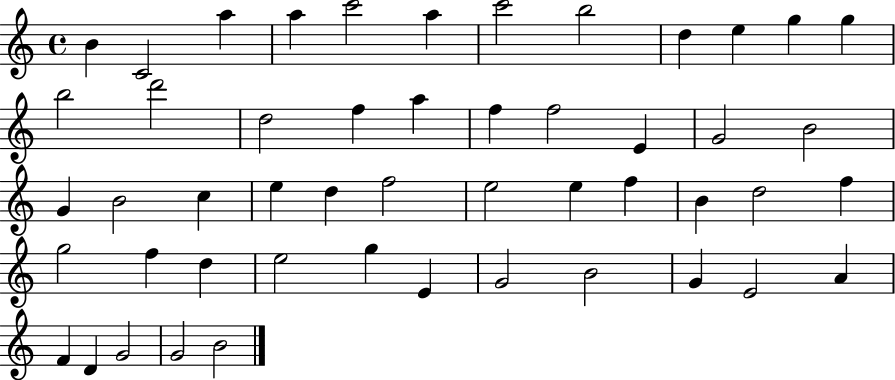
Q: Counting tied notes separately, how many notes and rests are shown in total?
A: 50